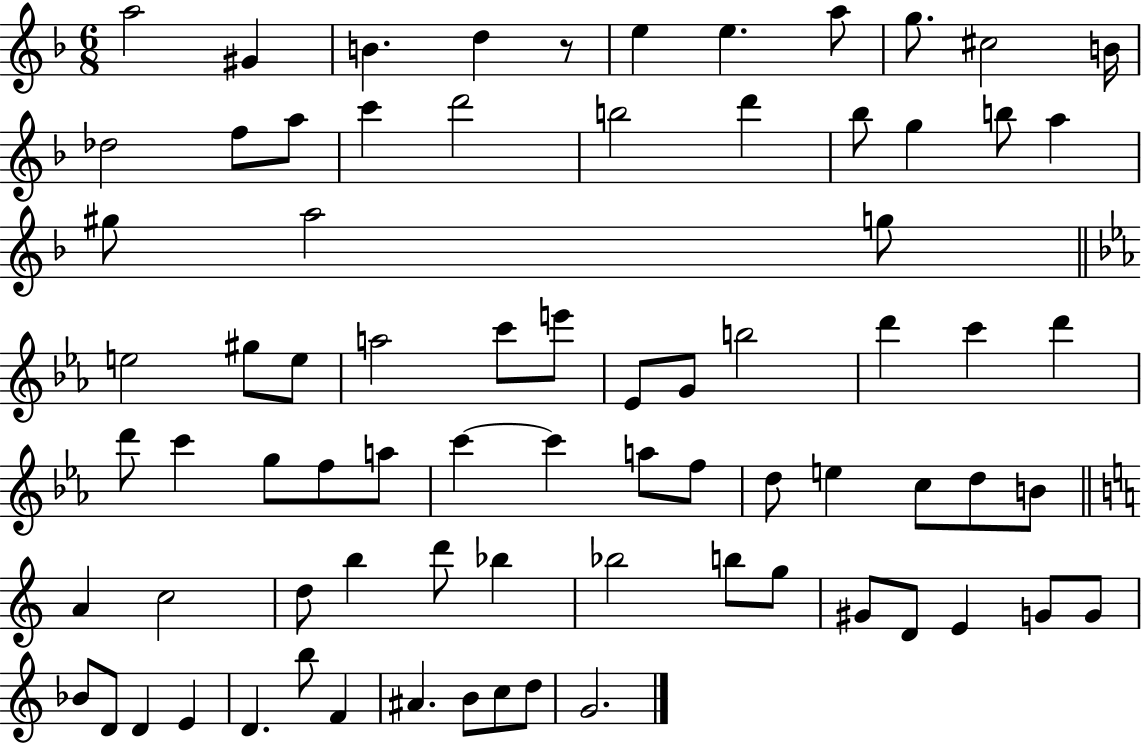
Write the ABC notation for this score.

X:1
T:
M:6/8
L:1/8
K:F
a4 ^G2 | =B3 d2 z | e2 e3 a | g3/2 ^c4 =B/2 |
_d4 f a | c'2 d'4 | =b4 d'2 | b g2 =b a2 |
^g a4 =g ||
K:Cm
=e4 ^g =e | =a4 c' =e' | E G =b4 | d'2 c'2 d'2 |
d' c'2 g f =a | c'2- c'2 =a f | d =e2 c d =B ||
K:C
A2 c4 | d b2 d' _b2 | _b4 =b g | ^G D E2 =G =G |
_B D D2 E2 | D3 b F2 | ^A3 B c d | G6 |]